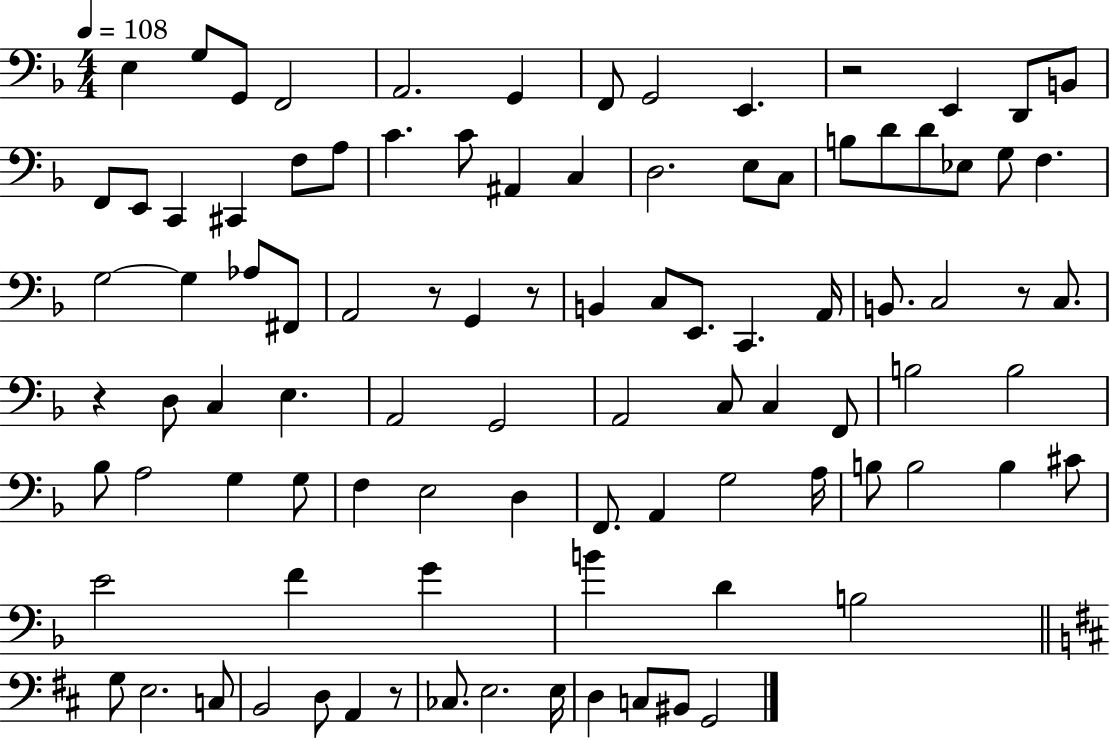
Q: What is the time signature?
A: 4/4